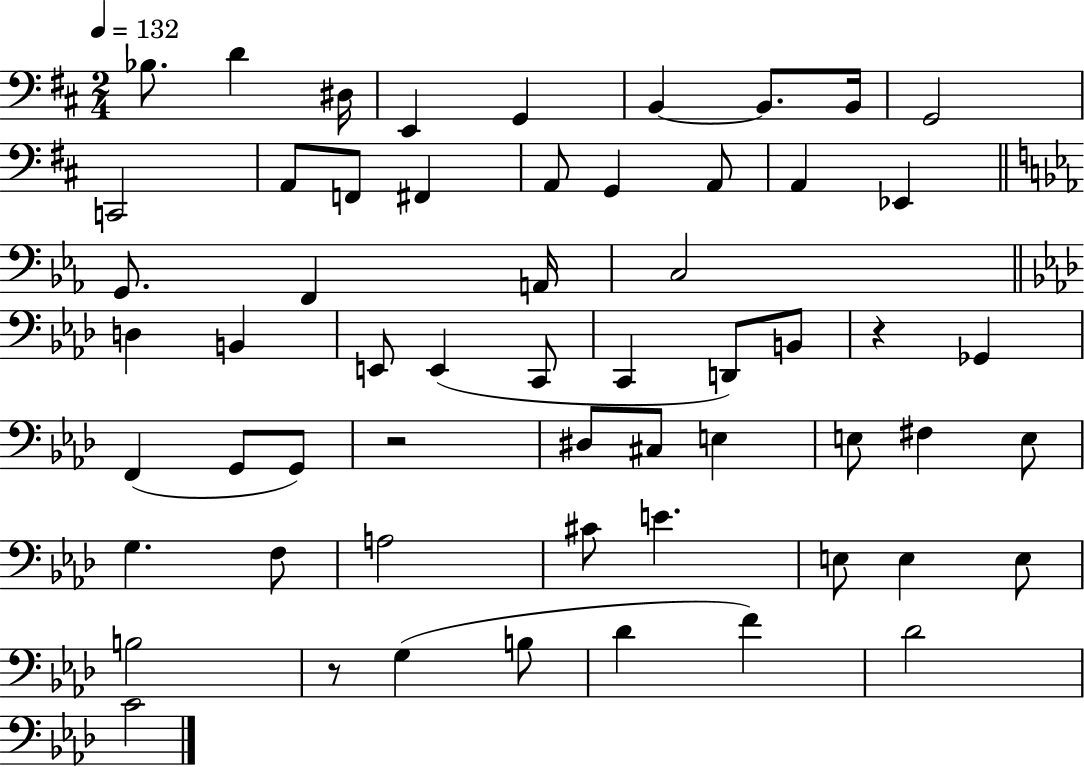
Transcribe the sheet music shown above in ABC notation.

X:1
T:
M:2/4
L:1/8
Q:1/4=132
K:D clef=bass
_B,3/2 D2 ^D,/2 | E,,2 G,,2 | B,,2- B,,3/2 B,,/2 | G,,4 |
=C,,4 | A,, =F,, ^F,,2 | A,, G,,2 A,, | A,,2 _E,,2 ||
K:Eb clef=bass
G,,3/2 F,,2 =A,,/2 | C,4 ||
K:Ab clef=bass
=D,2 =B,,2 | =E,, (=E,,2 C,, | C,,2 =D,,) =B,, | z2 _G,,2 |
(F,,2 G,, G,,) | z4 | ^D, ^C, =E,2 | =E, ^F,2 =E, |
G,3 F, | =A,4 | ^C =E3 | =E, =E,2 =E, |
=B,4 | z (G,2 =B, | D2 F2) | D4 |
C4 |]